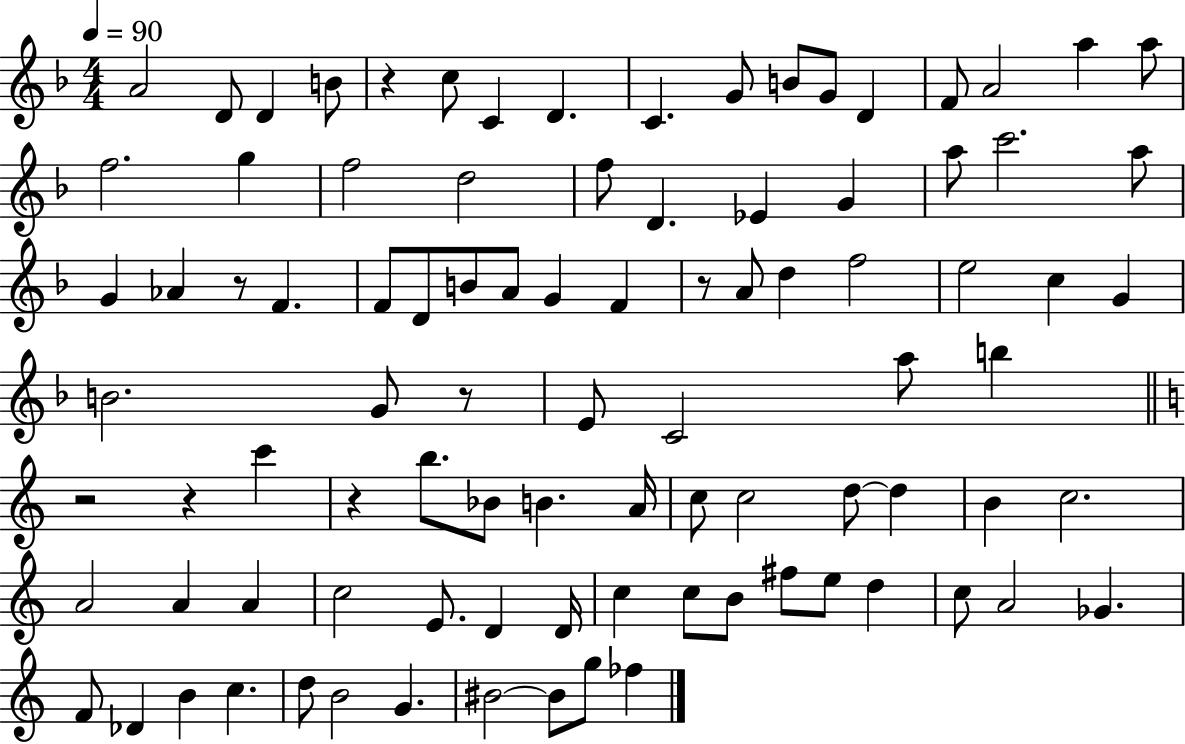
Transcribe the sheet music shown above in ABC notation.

X:1
T:
M:4/4
L:1/8
Q:1/4=90
K:F
A4 D D2 =B | z2 c C2 D3 | C3 G =B G D2 | F A4 a2 a |
f6 g2 | f4 d4 | f D3 _E2 G2 | a c'6 a |
G2 _A2 z F3 | F D =B A G2 F2 | z A d2 f4 | e4 c2 G2 |
=B6 G z | E C4 a =b2 ||
K:C
z4 z2 c'2 | z2 b3/2 _B =B3 A/2 | c c4 d- d2 | B2 c6 |
A4 A2 A2 | c4 E3/2 D2 D/2 | c2 c B ^f e d2 | c A4 _G3 |
F _D2 B2 c3 | d B4 G3 | ^B4- ^B g _f2 |]